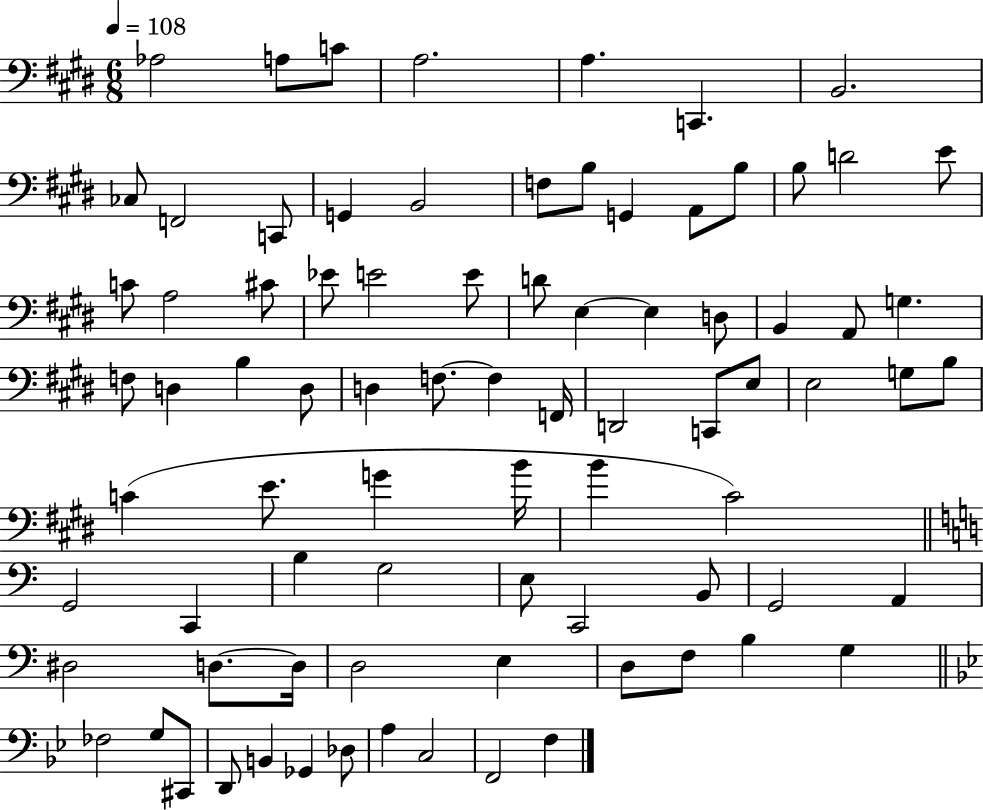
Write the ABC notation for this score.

X:1
T:
M:6/8
L:1/8
Q:1/4=108
K:E clef=bass
_A,4 =A, =C | A,6 | A,3 =C,,3 | B,,6 |
_C, =F,,4 =C,, | =G,,2 B,,4 | =F, B, =G,,2 A,, B, | B, =D4 E |
=C A,4 ^C | _E =E4 =E | =D E,2- E,2 =D, | B,,2 A,, =G,3 |
=F, =D,2 B,2 =D, | =D,2 =F,3/2- =F,2 =F,,/2 | =D,,4 =C,, E, | E,4 =G, B, |
(=C2 E3/2 =G2 B/2 | B2 C4) ||
K:C clef=bass
G,,4 C,,2 | B,2 G,4 | E, C,,4 B,, | G,,4 A,,2 |
^D,4 =D,3/2- =D,/2 | D,4 E,2 | D, F, B,2 G,2 ||
K:Bb clef=bass
_F,4 G, ^C,, | D,, =B,,2 _G,,2 _D, | A,2 C,4 | F,,4 F,2 |]